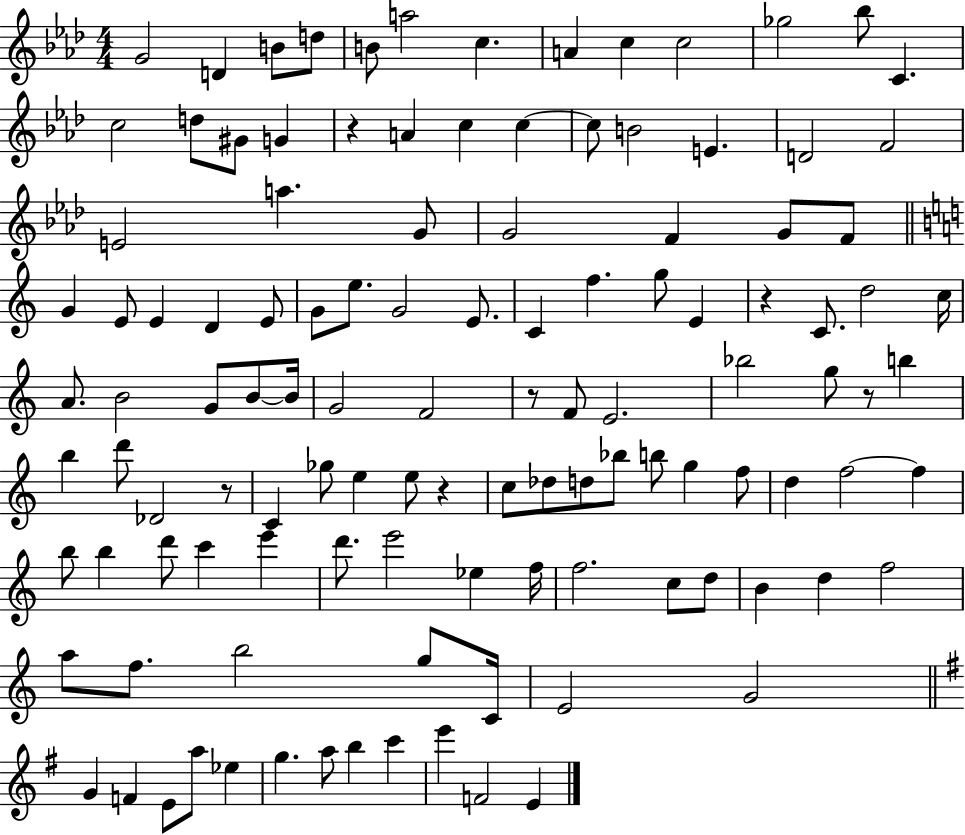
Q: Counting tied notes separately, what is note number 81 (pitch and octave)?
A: C6